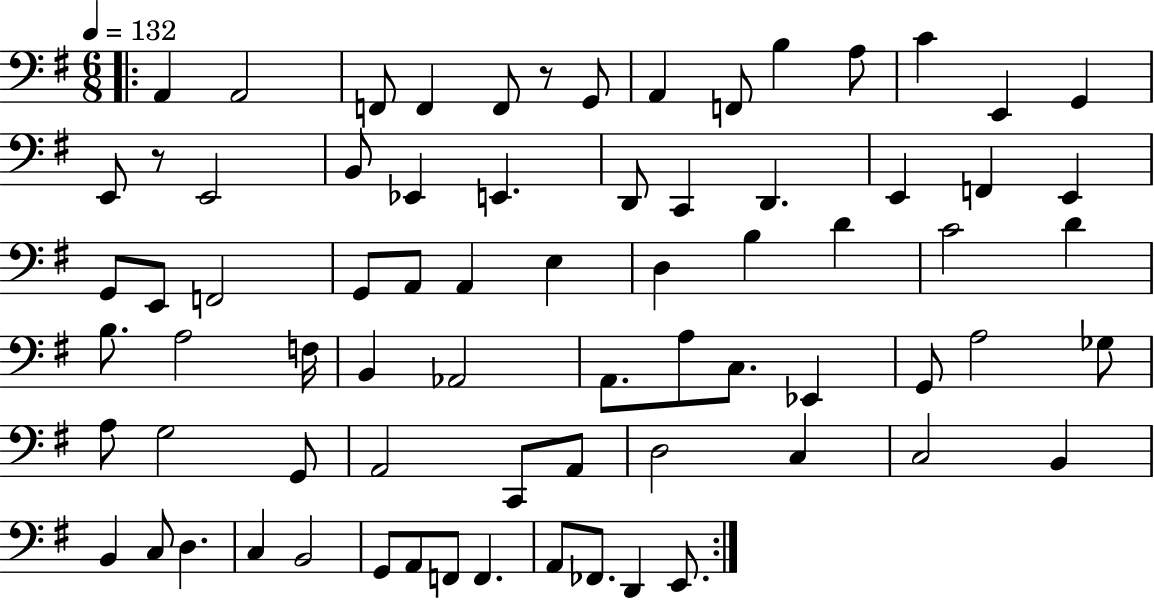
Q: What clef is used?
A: bass